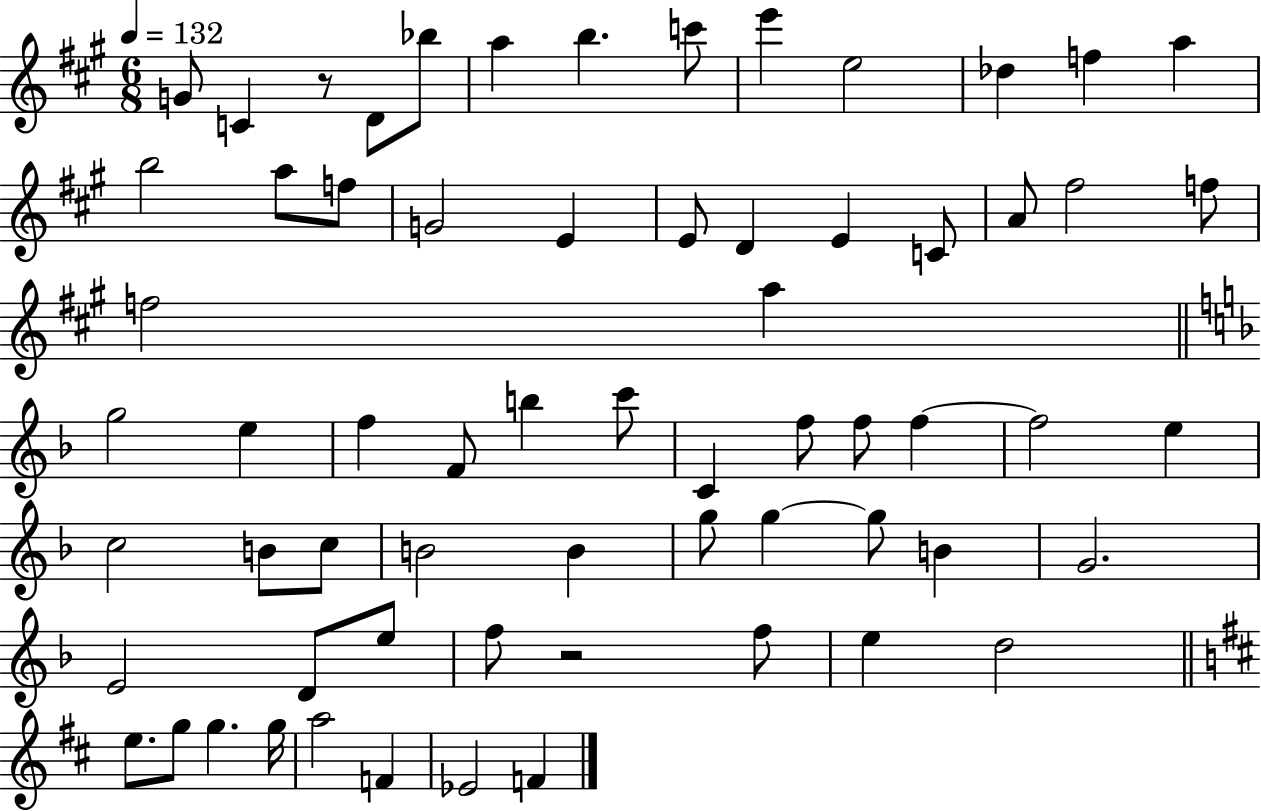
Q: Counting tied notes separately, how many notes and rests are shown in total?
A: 65